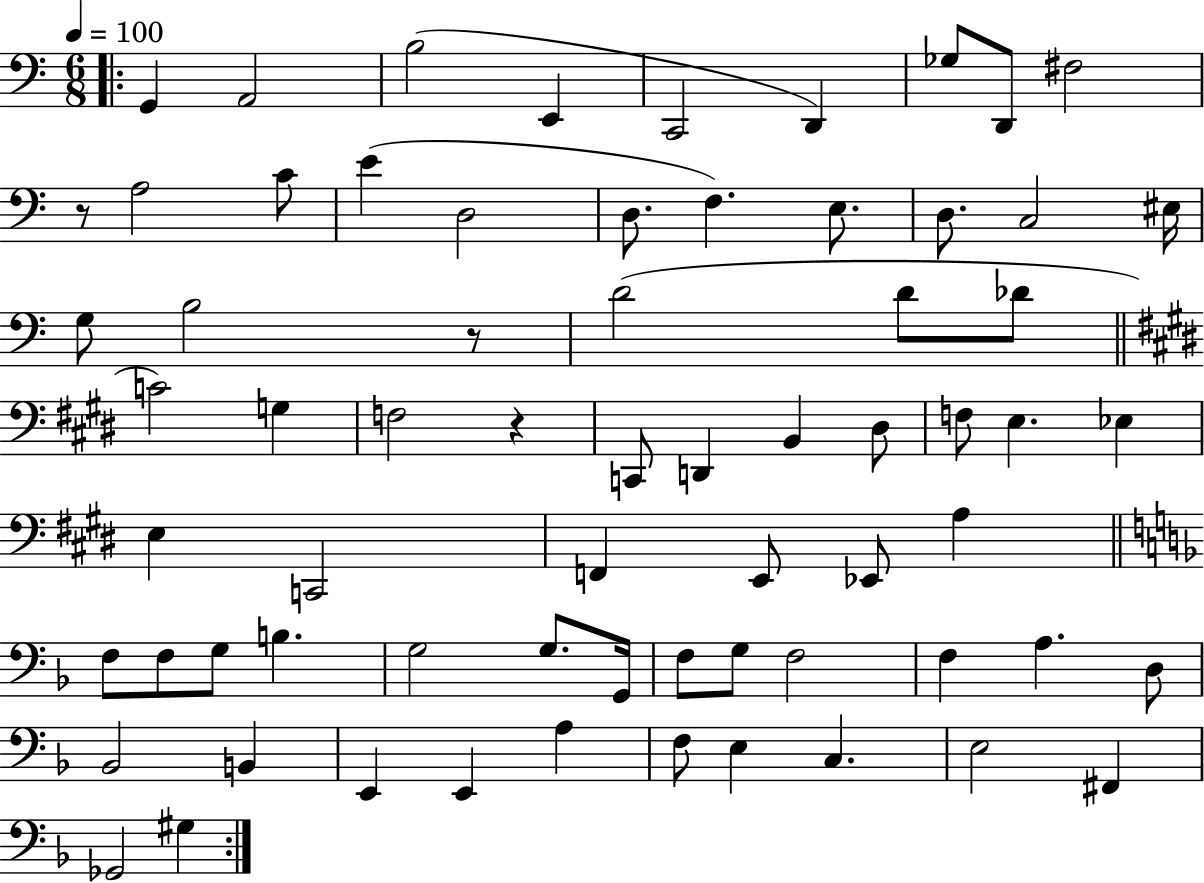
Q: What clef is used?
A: bass